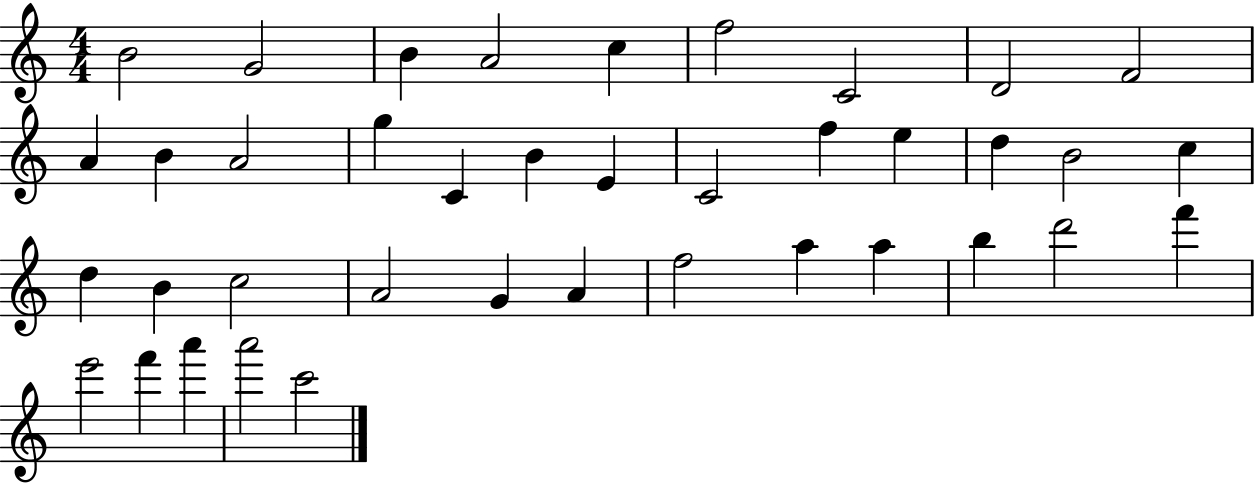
X:1
T:
M:4/4
L:1/8
K:C
B4 G4 | B2 A4 c2 | f4 C4 | D4 F4 |
A2 B2 A4 | g2 C2 B2 E2 | C4 f2 e2 | d2 B4 c2 |
d2 B2 c4 | A4 G2 A2 | f4 a2 a2 | b2 d'4 f'2 |
e'4 f'2 a'2 | a'4 c'4 |]